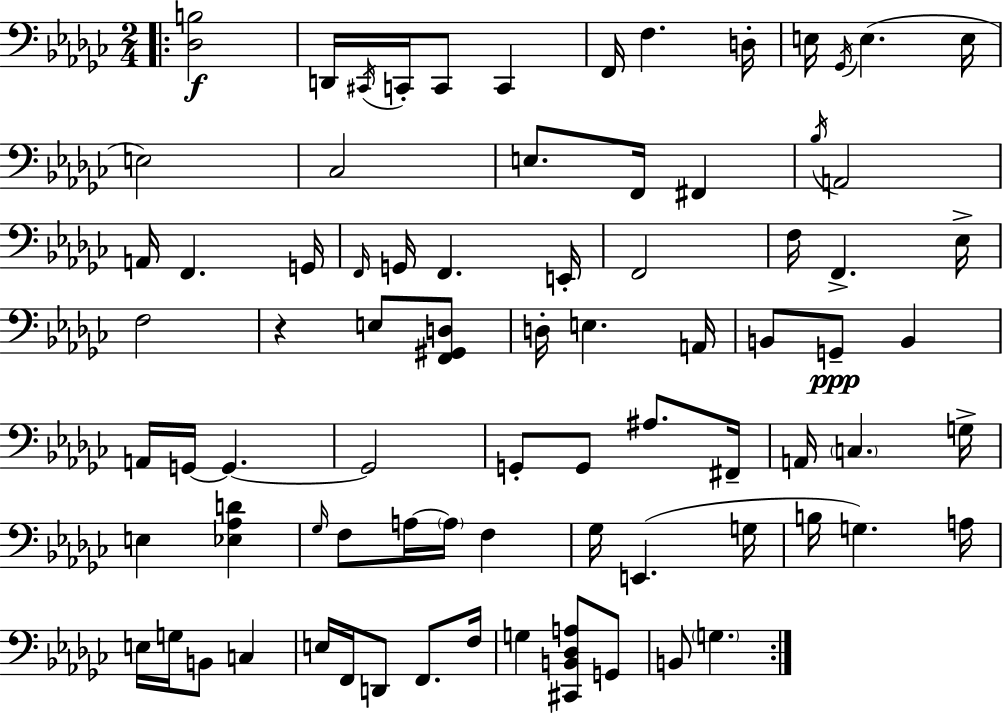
{
  \clef bass
  \numericTimeSignature
  \time 2/4
  \key ees \minor
  \repeat volta 2 { \bar ".|:" <des b>2\f | d,16 \acciaccatura { cis,16 } c,16-. c,8 c,4 | f,16 f4. d16-. | e16 \acciaccatura { ges,16 } e4.( e16 | \break e2) | ces2 | e8. f,16 fis,4 | \acciaccatura { bes16 } a,2 | \break a,16 f,4. g,16 | \grace { f,16 } g,16 f,4. e,16-. | f,2 | f16 f,4.-> ees16-> | \break f2 | r4 e8 <f, gis, d>8 | d16-. e4. a,16 | b,8 g,8--\ppp b,4 | \break a,16 g,16~ g,4.~ | g,2 | g,8-. g,8 ais8. fis,16-- | a,16 \parenthesize c4. g16-> | \break e4 <ees aes d'>4 | \grace { ges16 } f8 a16~ \parenthesize a16 f4 | ges16 e,4.( g16 | b16 g4.) a16 | \break e16 g16 b,8 c4 | e16 f,16 d,8 f,8. f16 | g4 <cis, b, des a>8 g,8 | b,8 \parenthesize g4. | \break }
}